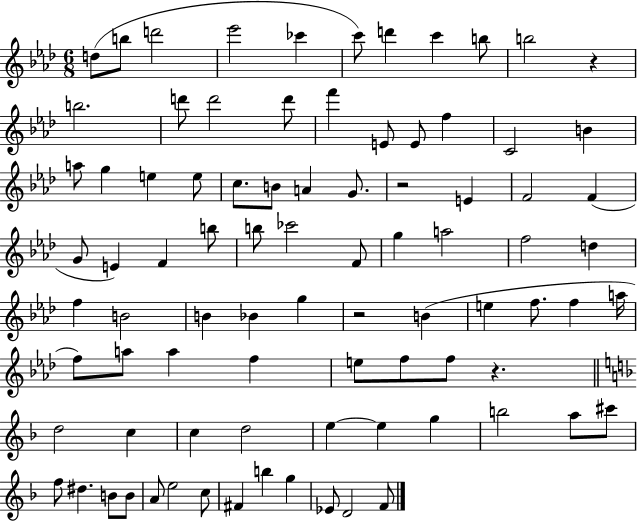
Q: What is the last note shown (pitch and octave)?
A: F4